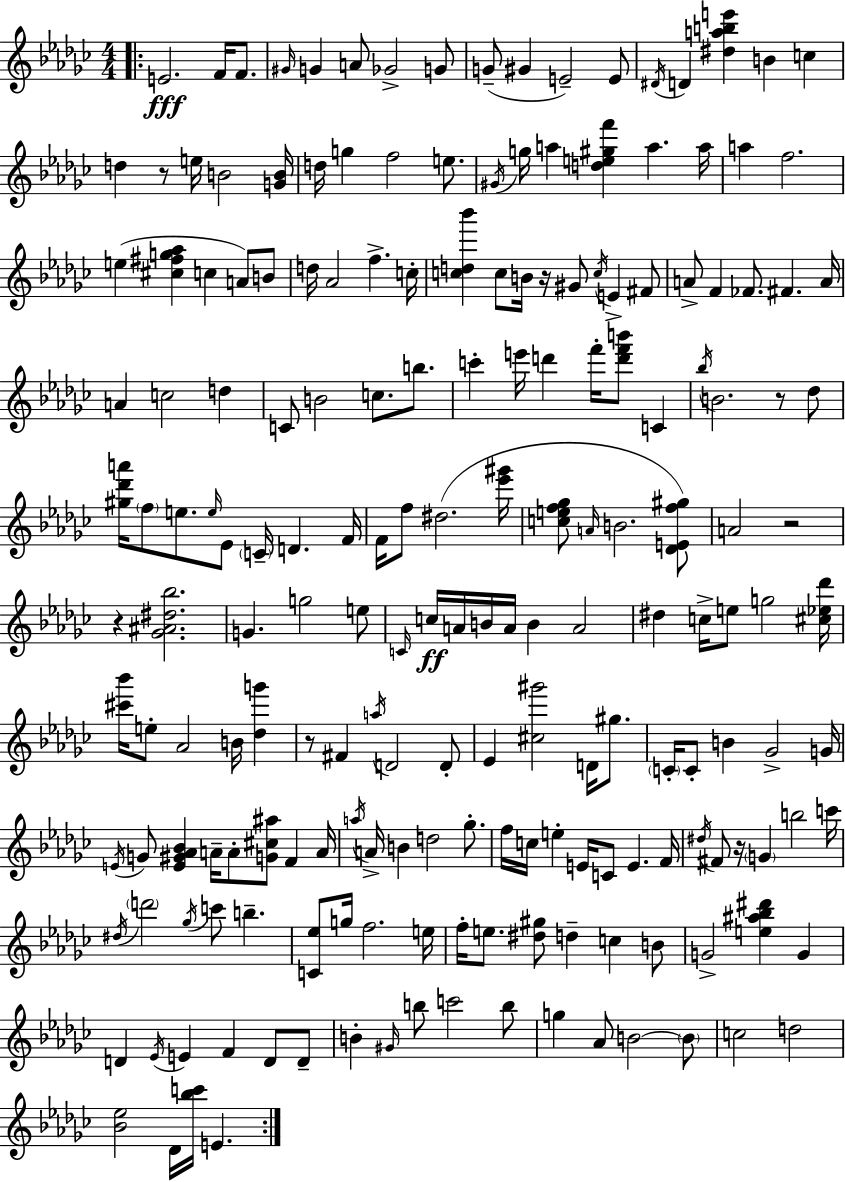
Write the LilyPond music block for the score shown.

{
  \clef treble
  \numericTimeSignature
  \time 4/4
  \key ees \minor
  \repeat volta 2 { \bar ".|:" e'2.\fff f'16 f'8. | \grace { gis'16 } g'4 a'8 ges'2-> g'8 | g'8--( gis'4 e'2--) e'8 | \acciaccatura { dis'16 } d'4 <dis'' a'' b'' e'''>4 b'4 c''4 | \break d''4 r8 e''16 b'2 <g' b'>16 | d''16 g''4 f''2 e''8. | \acciaccatura { gis'16 } g''16 a''4 <d'' e'' gis'' f'''>4 a''4. a''16 | a''4 f''2. | \break e''4( <cis'' fis'' g'' aes''>4 c''4 a'8) b'8 | d''16 aes'2 f''4.-> c''16-. | <c'' d'' bes'''>4 c''8 b'16 r16 gis'8 \acciaccatura { c''16 } e'4-> fis'8 | a'8-> f'4 fes'8. fis'4. a'16 | \break a'4 c''2 d''4 | c'8 b'2 c''8. b''8. | c'''4-. e'''16 d'''4 f'''16-. <d''' f''' b'''>8 c'4 | \acciaccatura { bes''16 } b'2. r8 des''8 | \break <gis'' des''' a'''>16 \parenthesize f''8 e''8. \grace { e''16 } ees'8 \parenthesize c'16-- d'4. f'16 | f'16 f''8 dis''2.( <ees''' gis'''>16 | <c'' e'' f'' ges''>8 \grace { a'16 } b'2. <des' e' f'' gis''>8) | a'2 r2 | \break r4 <ges' ais' dis'' bes''>2. | g'4. g''2 e''8 | \grace { c'16 }\ff c''16 a'16 b'16 a'16 b'4 a'2 | dis''4 c''16-> e''8 g''2 <cis'' ees'' des'''>16 | \break <cis''' bes'''>16 e''8-. aes'2 b'16 <des'' g'''>4 | r8 fis'4 \acciaccatura { a''16 } d'2 d'8-. | ees'4 <cis'' gis'''>2 d'16 gis''8. | \parenthesize c'16-. c'8-. b'4 ges'2-> g'16 | \break \acciaccatura { e'16 } g'8 <e' gis' aes' bes'>4 a'16-- a'8-. <g' cis'' ais''>8 f'4 a'16 | \acciaccatura { a''16 } a'16-> b'4 d''2 ges''8.-. | f''16 c''16 e''4-. e'16 c'8 e'4. f'16 | \acciaccatura { dis''16 } fis'8 r16 \parenthesize g'4 b''2 c'''16 | \break \acciaccatura { dis''16 } \parenthesize d'''2 \acciaccatura { ges''16 } c'''8 b''4.-- | <c' ees''>8 g''16 f''2. e''16 | f''16-. e''8. <dis'' gis''>8 d''4-- c''4 b'8 | g'2-> <e'' ais'' bes'' dis'''>4 g'4 | \break d'4 \acciaccatura { ees'16 } e'4 f'4 d'8 d'8-- | b'4-. \grace { gis'16 } b''8 c'''2 b''8 | g''4 aes'8 b'2~ \parenthesize b'8 | c''2 d''2 | \break <bes' ees''>2 des'16 <bes'' c'''>16 e'4. | }
}